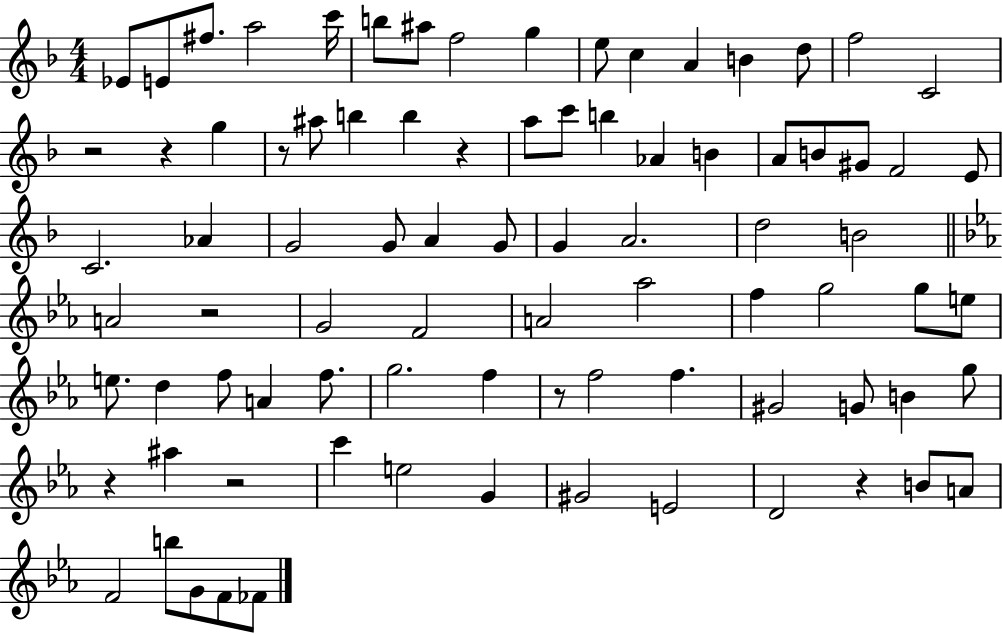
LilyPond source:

{
  \clef treble
  \numericTimeSignature
  \time 4/4
  \key f \major
  ees'8 e'8 fis''8. a''2 c'''16 | b''8 ais''8 f''2 g''4 | e''8 c''4 a'4 b'4 d''8 | f''2 c'2 | \break r2 r4 g''4 | r8 ais''8 b''4 b''4 r4 | a''8 c'''8 b''4 aes'4 b'4 | a'8 b'8 gis'8 f'2 e'8 | \break c'2. aes'4 | g'2 g'8 a'4 g'8 | g'4 a'2. | d''2 b'2 | \break \bar "||" \break \key c \minor a'2 r2 | g'2 f'2 | a'2 aes''2 | f''4 g''2 g''8 e''8 | \break e''8. d''4 f''8 a'4 f''8. | g''2. f''4 | r8 f''2 f''4. | gis'2 g'8 b'4 g''8 | \break r4 ais''4 r2 | c'''4 e''2 g'4 | gis'2 e'2 | d'2 r4 b'8 a'8 | \break f'2 b''8 g'8 f'8 fes'8 | \bar "|."
}